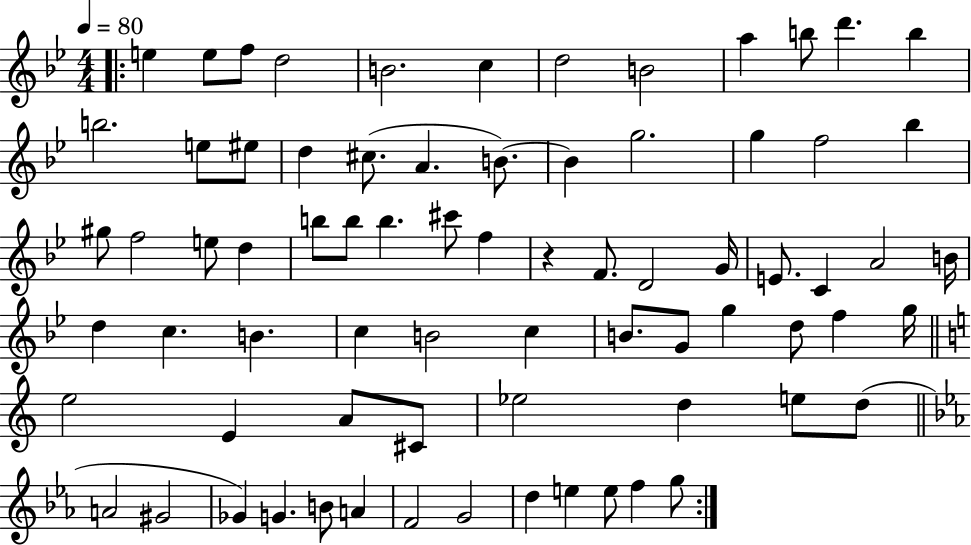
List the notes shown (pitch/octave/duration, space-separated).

E5/q E5/e F5/e D5/h B4/h. C5/q D5/h B4/h A5/q B5/e D6/q. B5/q B5/h. E5/e E#5/e D5/q C#5/e. A4/q. B4/e. B4/q G5/h. G5/q F5/h Bb5/q G#5/e F5/h E5/e D5/q B5/e B5/e B5/q. C#6/e F5/q R/q F4/e. D4/h G4/s E4/e. C4/q A4/h B4/s D5/q C5/q. B4/q. C5/q B4/h C5/q B4/e. G4/e G5/q D5/e F5/q G5/s E5/h E4/q A4/e C#4/e Eb5/h D5/q E5/e D5/e A4/h G#4/h Gb4/q G4/q. B4/e A4/q F4/h G4/h D5/q E5/q E5/e F5/q G5/e